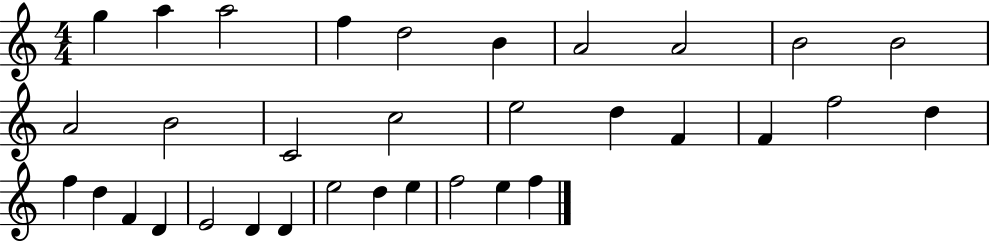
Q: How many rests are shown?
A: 0